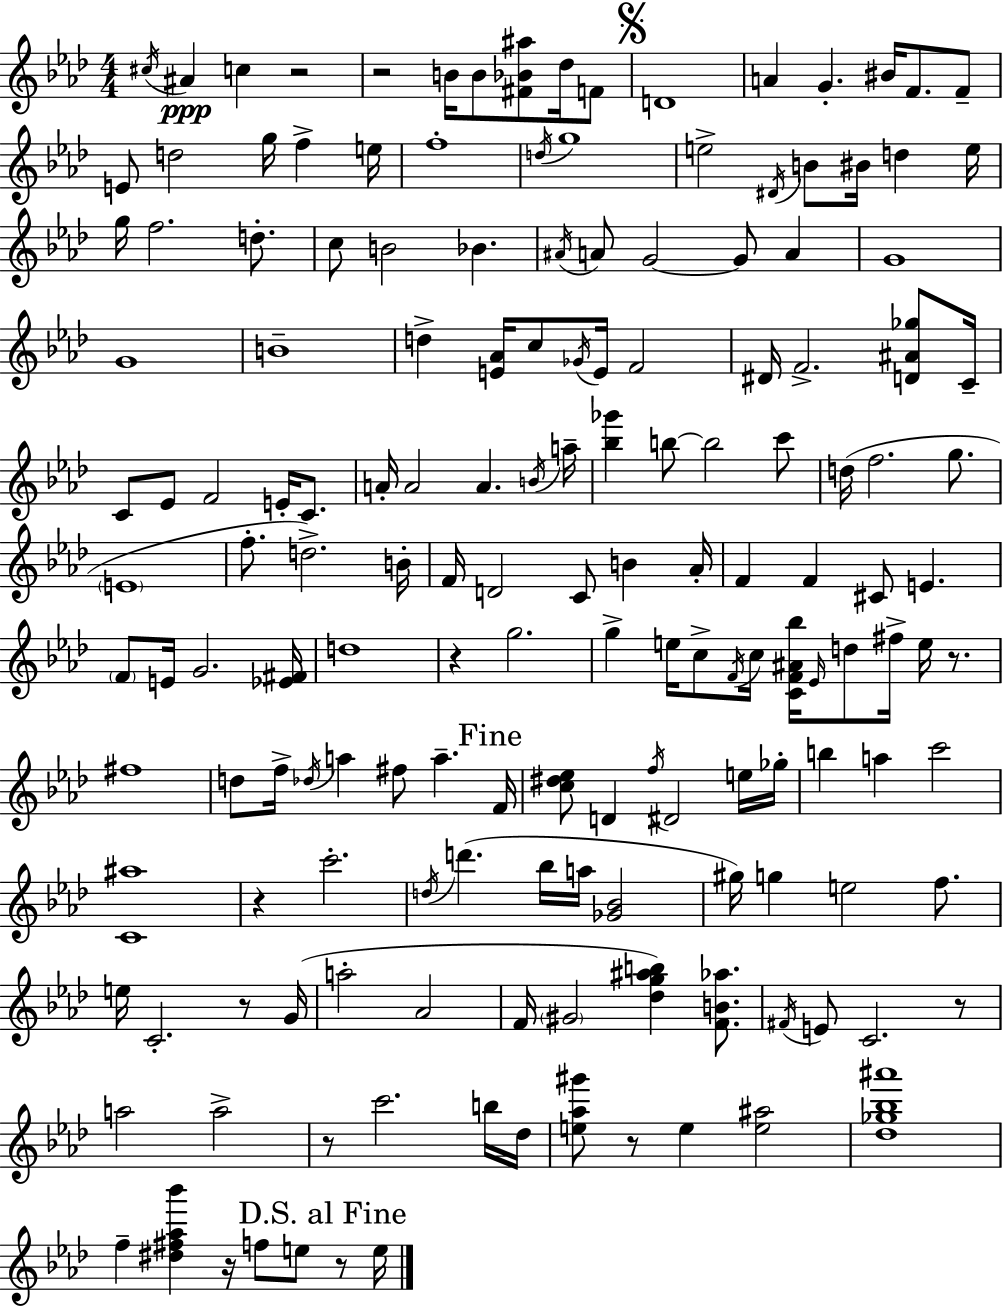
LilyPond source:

{
  \clef treble
  \numericTimeSignature
  \time 4/4
  \key f \minor
  \acciaccatura { cis''16 }\ppp ais'4 c''4 r2 | r2 b'16 b'8 <fis' bes' ais''>8 des''16 f'8 | \mark \markup { \musicglyph "scripts.segno" } d'1 | a'4 g'4.-. bis'16 f'8. f'8-- | \break e'8 d''2 g''16 f''4-> e''16 | f''1-. | \acciaccatura { d''16 } g''1 | e''2-> \acciaccatura { dis'16 } b'8 bis'16 d''4 e''16 | \break g''16 f''2. d''8.-. | c''8 b'2 bes'4. | \acciaccatura { ais'16 } a'8 g'2~ g'8 a'4 | g'1 | \break g'1 | b'1-- | d''4-> <e' aes'>16 c''8 \acciaccatura { ges'16 } e'16 f'2 | dis'16 f'2.-> <d' ais' ges''>8 c'16-- | \break c'8 ees'8 f'2 e'16-. c'8. | a'16-. a'2 a'4. \acciaccatura { b'16 } a''16-- | <bes'' ges'''>4 b''8~ b''2 c'''8 | d''16( f''2. g''8. | \break \parenthesize e'1 | f''8.-. d''2.->) b'16-. | f'16 d'2 c'8 b'4 aes'16-. | f'4 f'4 cis'8 e'4. | \break \parenthesize f'8 e'16 g'2. <ees' fis'>16 | d''1 | r4 g''2. | g''4-> e''16 c''8-> \acciaccatura { f'16 } c''16 <c' f' ais' bes''>16 \grace { ees'16 } d''8 fis''16-> e''16 r8. | \break fis''1 | d''8 f''16-> \acciaccatura { des''16 } a''4 fis''8 a''4.-- f'16 | \once \override Score.RehearsalMark.break-visibility = #begin-of-line-invisible \once \override Score.RehearsalMark.self-alignment-X = #RIGHT \mark "Fine" <c'' dis'' ees''>8 d'4 \acciaccatura { f''16 } dis'2 e''16 ges''16-. | b''4 a''4 c'''2 | \break <c' ais''>1 | r4 c'''2.-. | \acciaccatura { d''16 }( d'''4. bes''16 a''16 <ges' bes'>2 | gis''16) g''4 e''2 f''8. | \break e''16 c'2.-. r8 g'16( | a''2-. aes'2 | f'16 \parenthesize gis'2 <des'' g'' ais'' b''>4) <f' b' aes''>8. | \acciaccatura { fis'16 } e'8 c'2. r8 | \break a''2 a''2-> | r8 c'''2. b''16 des''16 | <e'' aes'' gis'''>8 r8 e''4 <e'' ais''>2 | <des'' ges'' bes'' ais'''>1 | \break f''4-- <dis'' fis'' aes'' bes'''>4 r16 f''8 e''8 r8 e''16 | \once \override Score.RehearsalMark.break-visibility = #begin-of-line-invisible \once \override Score.RehearsalMark.self-alignment-X = #RIGHT \mark "D.S. al Fine" \bar "|."
}